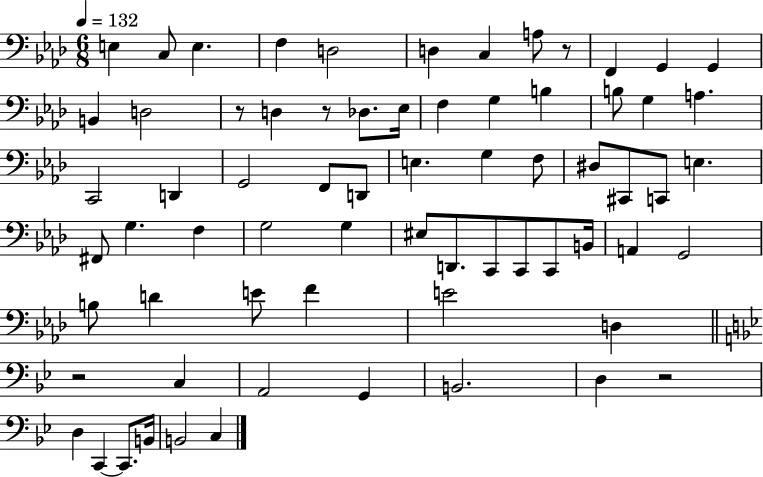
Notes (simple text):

E3/q C3/e E3/q. F3/q D3/h D3/q C3/q A3/e R/e F2/q G2/q G2/q B2/q D3/h R/e D3/q R/e Db3/e. Eb3/s F3/q G3/q B3/q B3/e G3/q A3/q. C2/h D2/q G2/h F2/e D2/e E3/q. G3/q F3/e D#3/e C#2/e C2/e E3/q. F#2/e G3/q. F3/q G3/h G3/q E#3/e D2/e. C2/e C2/e C2/e B2/s A2/q G2/h B3/e D4/q E4/e F4/q E4/h D3/q R/h C3/q A2/h G2/q B2/h. D3/q R/h D3/q C2/q C2/e. B2/s B2/h C3/q